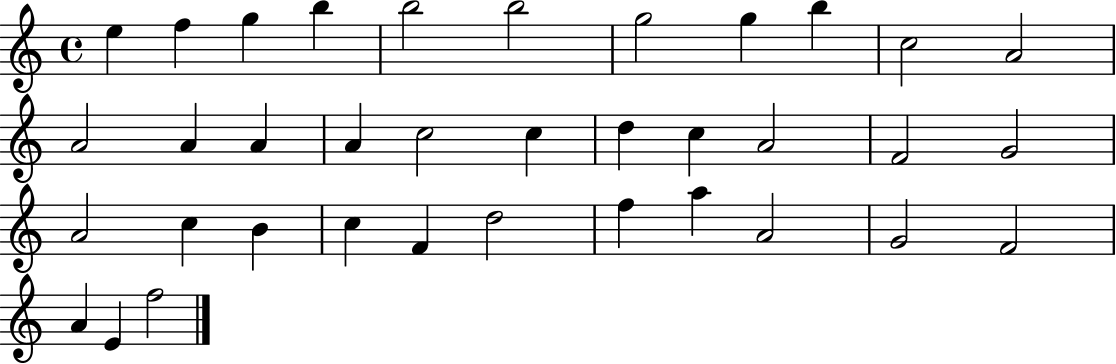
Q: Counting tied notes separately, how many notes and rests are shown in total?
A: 36